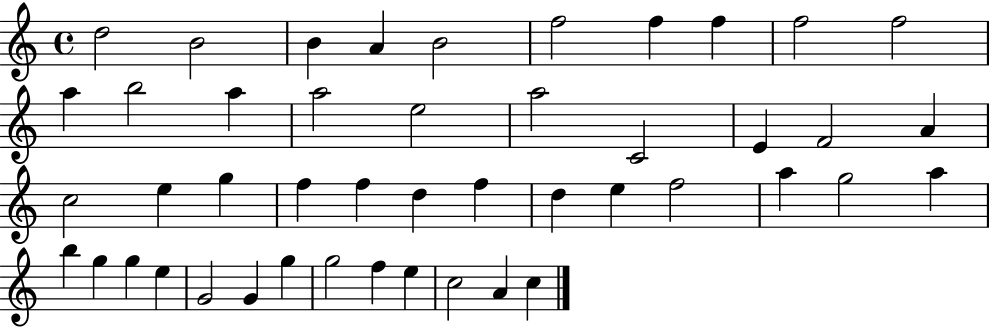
{
  \clef treble
  \time 4/4
  \defaultTimeSignature
  \key c \major
  d''2 b'2 | b'4 a'4 b'2 | f''2 f''4 f''4 | f''2 f''2 | \break a''4 b''2 a''4 | a''2 e''2 | a''2 c'2 | e'4 f'2 a'4 | \break c''2 e''4 g''4 | f''4 f''4 d''4 f''4 | d''4 e''4 f''2 | a''4 g''2 a''4 | \break b''4 g''4 g''4 e''4 | g'2 g'4 g''4 | g''2 f''4 e''4 | c''2 a'4 c''4 | \break \bar "|."
}